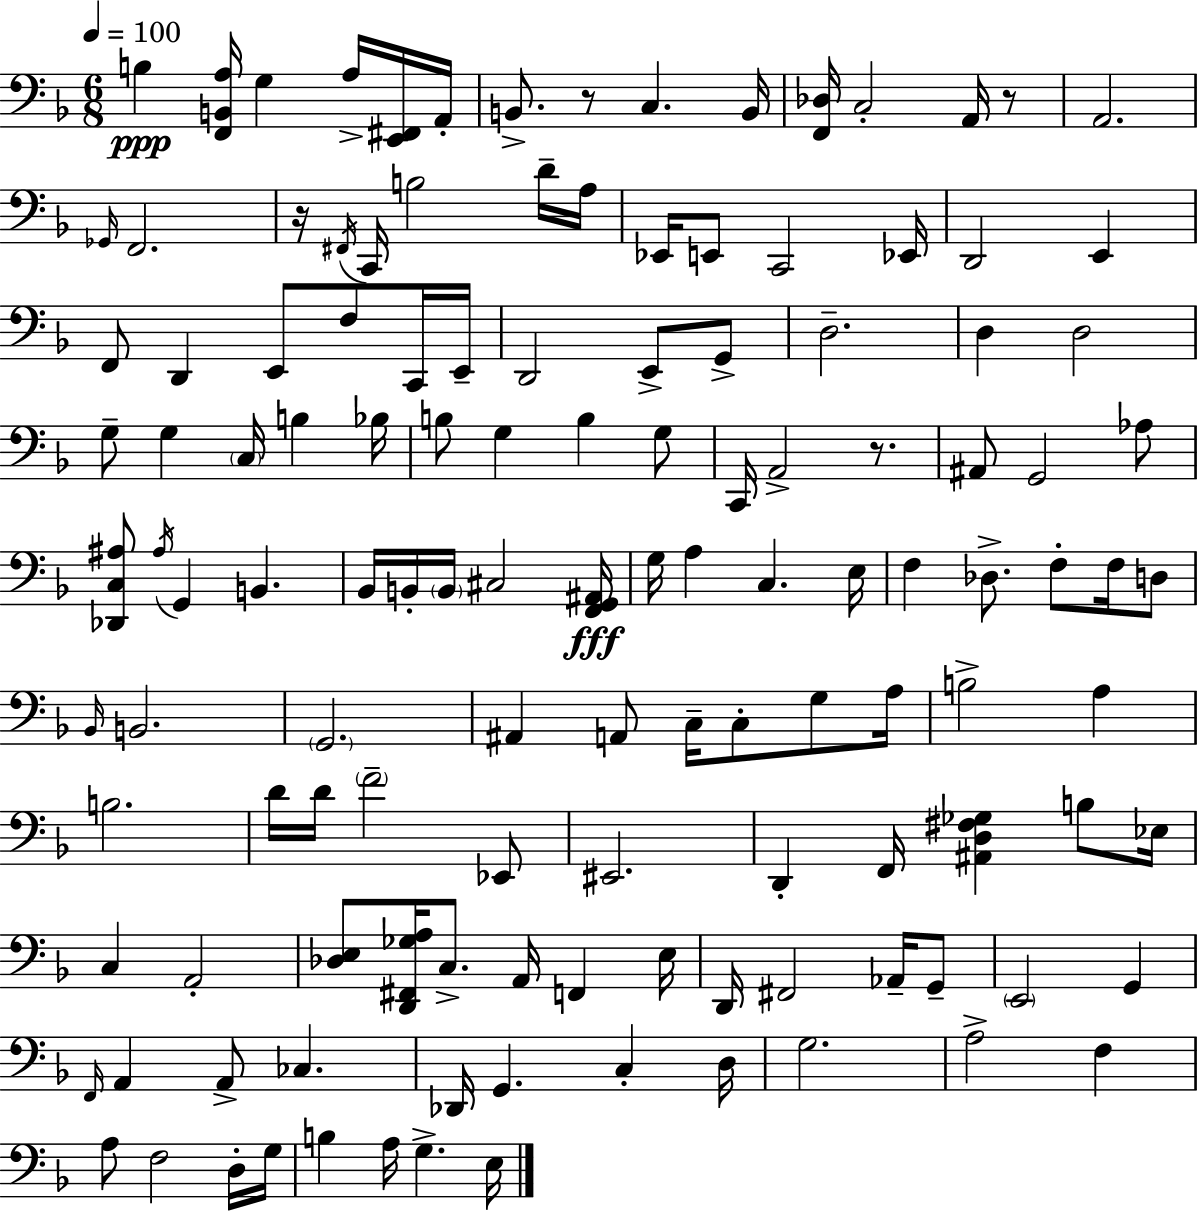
{
  \clef bass
  \numericTimeSignature
  \time 6/8
  \key f \major
  \tempo 4 = 100
  b4\ppp <f, b, a>16 g4 a16-> <e, fis,>16 a,16-. | b,8.-> r8 c4. b,16 | <f, des>16 c2-. a,16 r8 | a,2. | \break \grace { ges,16 } f,2. | r16 \acciaccatura { fis,16 } c,16 b2 d'16-- a16 | ees,16 e,8 c,2 ees,16 | d,2 e,4 | \break f,8 d,4 e,8 f8 c,16 e,16-- | d,2 e,8-> g,8-> | d2.-- | d4 d2 | \break g8-- g4 \parenthesize c16 b4 bes16 | b8 g4 b4 g8 | c,16 a,2-> r8. | ais,8 g,2 aes8 | \break <des, c ais>8 \acciaccatura { ais16 } g,4 b,4. | bes,16 b,16-. \parenthesize b,16 cis2 <f, g, ais,>16\fff | g16 a4 c4. e16 | f4 des8.-> f8-. f16 d8 | \break \grace { bes,16 } b,2. | \parenthesize g,2. | ais,4 a,8 c16-- c8-. g8 a16 | b2-> a4 | \break b2. | d'16 d'16 \parenthesize f'2-- ees,8 | eis,2. | d,4-. f,16 <ais, d fis ges>4 b8 ees16 | \break c4 a,2-. | <des e>8 <d, fis, ges a>16 c8.-> a,16 f,4 e16 | d,16 fis,2 aes,16-- g,8-- | \parenthesize e,2 g,4 | \break \grace { f,16 } a,4 a,8-> ces4. | des,16 g,4. c4-. d16 | g2. | a2-> f4 | \break a8 f2 d16-. g16 | b4 a16 g4.-> e16 | \bar "|."
}